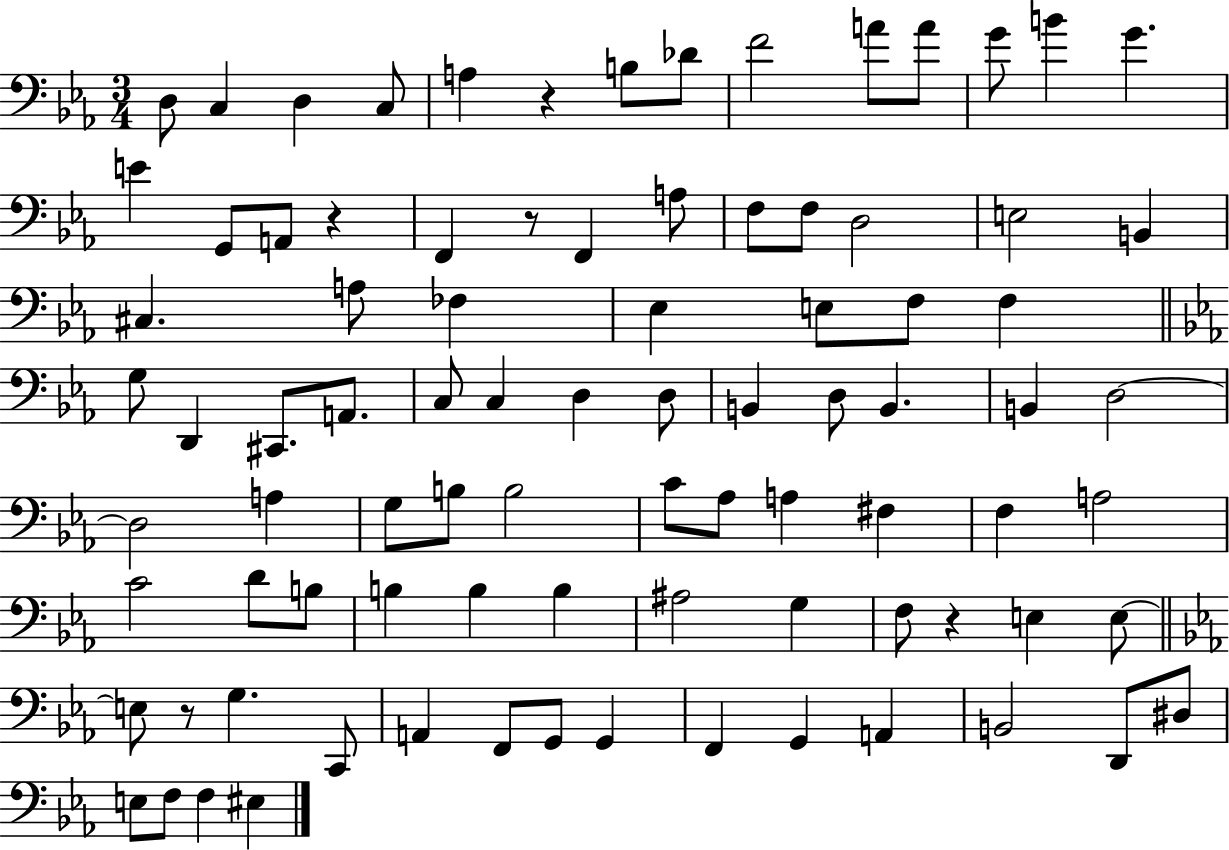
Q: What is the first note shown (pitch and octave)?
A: D3